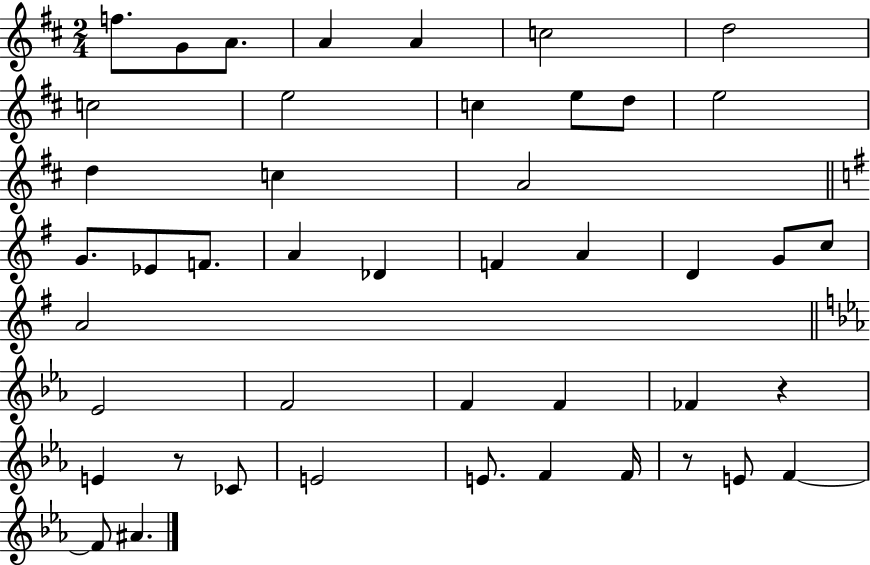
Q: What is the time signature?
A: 2/4